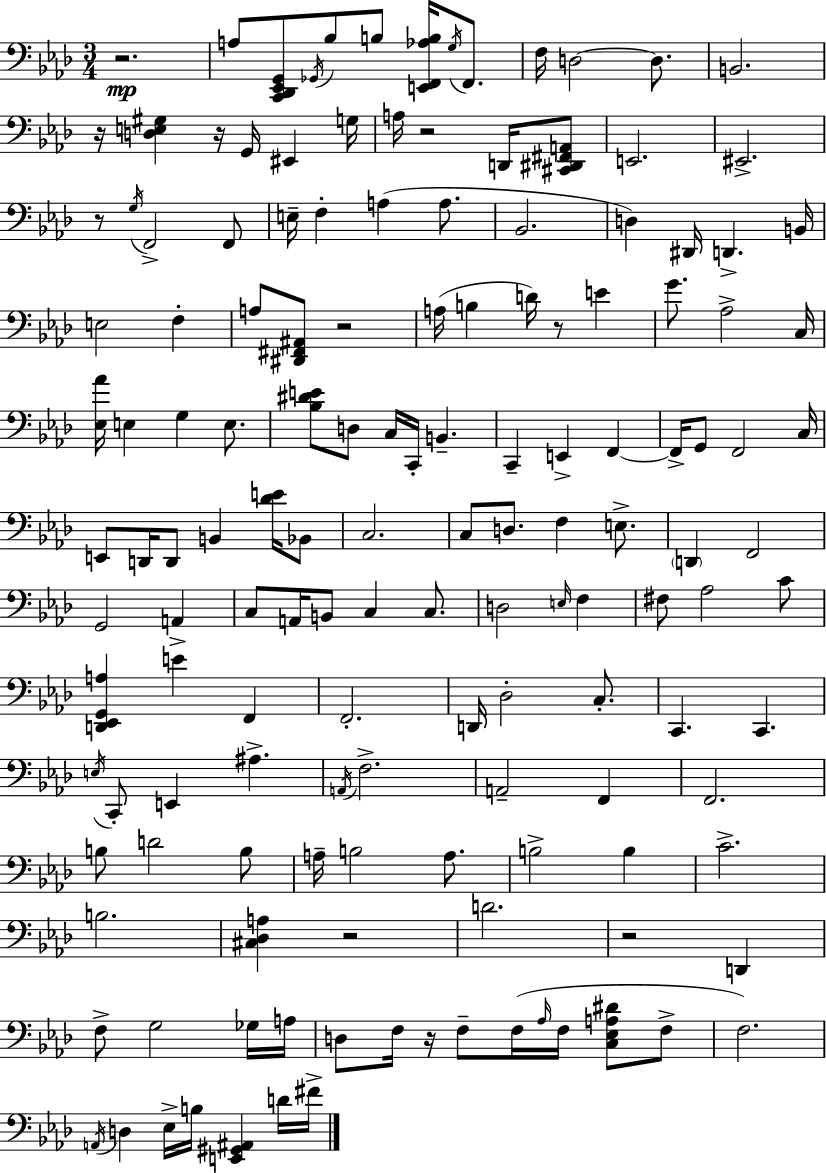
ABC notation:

X:1
T:
M:3/4
L:1/8
K:Ab clef=bass
!mp!z6 | =A, [C,,D,,E,,G,,] {/_G,,/2} B, =B, [=E,,F,,_A,=B,]/2 {/=G,/2} F,,3/2 | F,/2 =D,4- =D,3/2 | =B,,6 |
z/2 [=D,=E,^G,]2 z/2 =G,,/2 ^E,,2 =G,/2 | =A,/2 z4 =D,,/2 [^C,,^D,,^F,,=A,,] | =E,,6 | !accent!^E,,6 |
z {/G,/2} !accent!F,,4 F,, | !tenuto!=E,/2 .F,2 (=A,2 =A,3/2 | B,,6 | =D,2) ^D,,/2 !accent!=D,,3 =B,,/2 |
=E,4 .F,2 | =A, [^D,,^F,,^A,,] z4 | (=A,/2 =B,2 =D/2) z =E2 | G3/2 !accent!A,4 C,/2 |
[E,A]/2 =E,2 G,2 =E,3/2 | [B,^D=E] =D, C,/2 .C,,/2 !tenuto!=B,,3 | !tenuto!C,,2 !accent!=E,,2 F,,2- | !accent!F,,/2 G,, F,,4 C,/2 |
=E,, =D,,/2 =D,, =B,,2 [_D=E]/2 _B,, | C,6 | C, =D,3/2 F,2 !accent!=E,3/2 | =D,,2 F,,4 |
G,,4 !accent!=A,,2 | C, =A,,/2 =B,, C,2 C,3/2 | =D,4 {=E,/2} F,2 | ^F, A,4 C |
[=D,,E,,G,,=A,]2 =E2 F,,2 | .F,,6 | =D,,/2 ._D,4 .C,3/2 | C,,3 C,,3 |
{/=E,/2} .C,, =E,,2 !accent!^A,3 | {/=A,,/2} !accent!F,6 | !tenuto!=A,,4 F,,2 | F,,6 |
=B, =D4 =B, | !tenuto!=A,/2 =B,4 =A,3/2 | !accent!=B,4 =B,2 | !accent!C6 |
=B,6 | [^C,D,=A,]2 z4 | =D6 | z4 =D,,2 |
!accent!F, G,4 _G,/2 =A,/2 | =D, F,/2 z/2 !tenuto!F, (F,/2 {A,/2} F,/2 [C,E,=A,^D] !accent!F, | F,6) | {/=A,,/2} =D,2 !accent!E,/2 =B,/2 [=E,,^G,,^A,,]2 =D/2 !accent!^F/2 |]